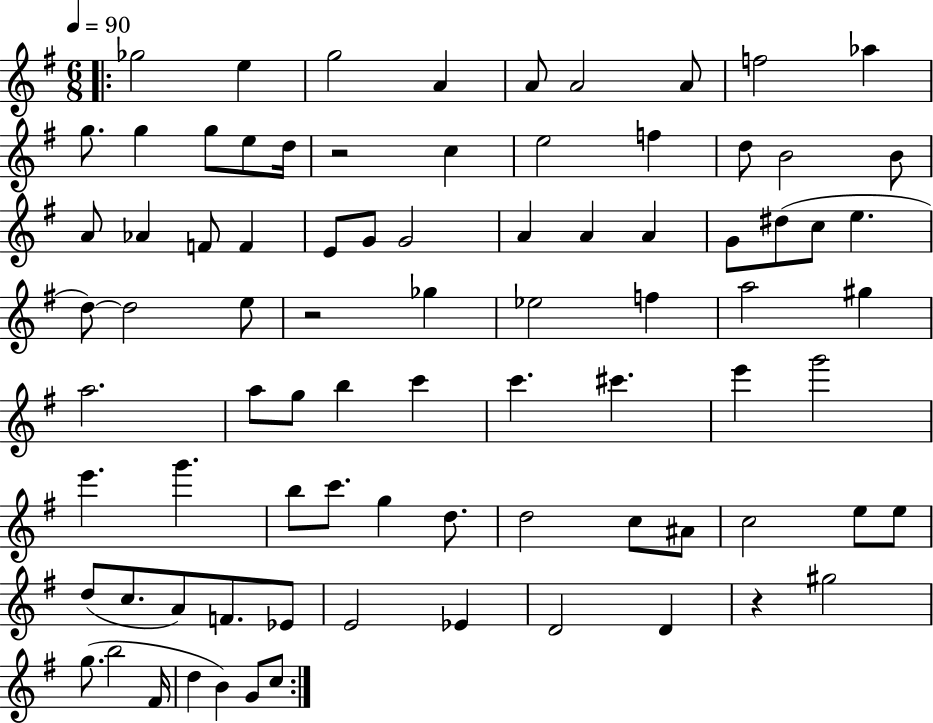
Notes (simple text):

Gb5/h E5/q G5/h A4/q A4/e A4/h A4/e F5/h Ab5/q G5/e. G5/q G5/e E5/e D5/s R/h C5/q E5/h F5/q D5/e B4/h B4/e A4/e Ab4/q F4/e F4/q E4/e G4/e G4/h A4/q A4/q A4/q G4/e D#5/e C5/e E5/q. D5/e D5/h E5/e R/h Gb5/q Eb5/h F5/q A5/h G#5/q A5/h. A5/e G5/e B5/q C6/q C6/q. C#6/q. E6/q G6/h E6/q. G6/q. B5/e C6/e. G5/q D5/e. D5/h C5/e A#4/e C5/h E5/e E5/e D5/e C5/e. A4/e F4/e. Eb4/e E4/h Eb4/q D4/h D4/q R/q G#5/h G5/e. B5/h F#4/s D5/q B4/q G4/e C5/e